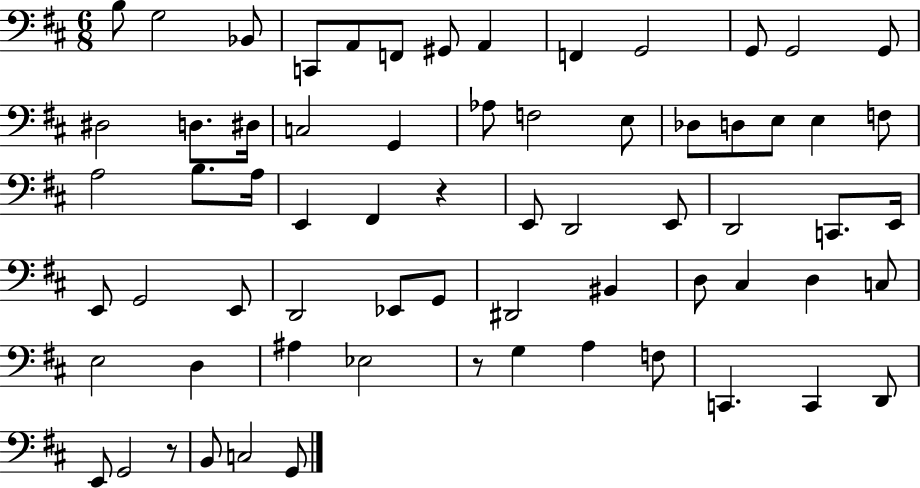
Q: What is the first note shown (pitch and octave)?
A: B3